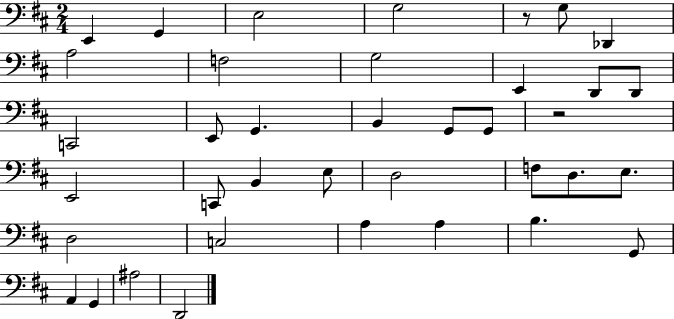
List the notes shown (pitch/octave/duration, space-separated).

E2/q G2/q E3/h G3/h R/e G3/e Db2/q A3/h F3/h G3/h E2/q D2/e D2/e C2/h E2/e G2/q. B2/q G2/e G2/e R/h E2/h C2/e B2/q E3/e D3/h F3/e D3/e. E3/e. D3/h C3/h A3/q A3/q B3/q. G2/e A2/q G2/q A#3/h D2/h